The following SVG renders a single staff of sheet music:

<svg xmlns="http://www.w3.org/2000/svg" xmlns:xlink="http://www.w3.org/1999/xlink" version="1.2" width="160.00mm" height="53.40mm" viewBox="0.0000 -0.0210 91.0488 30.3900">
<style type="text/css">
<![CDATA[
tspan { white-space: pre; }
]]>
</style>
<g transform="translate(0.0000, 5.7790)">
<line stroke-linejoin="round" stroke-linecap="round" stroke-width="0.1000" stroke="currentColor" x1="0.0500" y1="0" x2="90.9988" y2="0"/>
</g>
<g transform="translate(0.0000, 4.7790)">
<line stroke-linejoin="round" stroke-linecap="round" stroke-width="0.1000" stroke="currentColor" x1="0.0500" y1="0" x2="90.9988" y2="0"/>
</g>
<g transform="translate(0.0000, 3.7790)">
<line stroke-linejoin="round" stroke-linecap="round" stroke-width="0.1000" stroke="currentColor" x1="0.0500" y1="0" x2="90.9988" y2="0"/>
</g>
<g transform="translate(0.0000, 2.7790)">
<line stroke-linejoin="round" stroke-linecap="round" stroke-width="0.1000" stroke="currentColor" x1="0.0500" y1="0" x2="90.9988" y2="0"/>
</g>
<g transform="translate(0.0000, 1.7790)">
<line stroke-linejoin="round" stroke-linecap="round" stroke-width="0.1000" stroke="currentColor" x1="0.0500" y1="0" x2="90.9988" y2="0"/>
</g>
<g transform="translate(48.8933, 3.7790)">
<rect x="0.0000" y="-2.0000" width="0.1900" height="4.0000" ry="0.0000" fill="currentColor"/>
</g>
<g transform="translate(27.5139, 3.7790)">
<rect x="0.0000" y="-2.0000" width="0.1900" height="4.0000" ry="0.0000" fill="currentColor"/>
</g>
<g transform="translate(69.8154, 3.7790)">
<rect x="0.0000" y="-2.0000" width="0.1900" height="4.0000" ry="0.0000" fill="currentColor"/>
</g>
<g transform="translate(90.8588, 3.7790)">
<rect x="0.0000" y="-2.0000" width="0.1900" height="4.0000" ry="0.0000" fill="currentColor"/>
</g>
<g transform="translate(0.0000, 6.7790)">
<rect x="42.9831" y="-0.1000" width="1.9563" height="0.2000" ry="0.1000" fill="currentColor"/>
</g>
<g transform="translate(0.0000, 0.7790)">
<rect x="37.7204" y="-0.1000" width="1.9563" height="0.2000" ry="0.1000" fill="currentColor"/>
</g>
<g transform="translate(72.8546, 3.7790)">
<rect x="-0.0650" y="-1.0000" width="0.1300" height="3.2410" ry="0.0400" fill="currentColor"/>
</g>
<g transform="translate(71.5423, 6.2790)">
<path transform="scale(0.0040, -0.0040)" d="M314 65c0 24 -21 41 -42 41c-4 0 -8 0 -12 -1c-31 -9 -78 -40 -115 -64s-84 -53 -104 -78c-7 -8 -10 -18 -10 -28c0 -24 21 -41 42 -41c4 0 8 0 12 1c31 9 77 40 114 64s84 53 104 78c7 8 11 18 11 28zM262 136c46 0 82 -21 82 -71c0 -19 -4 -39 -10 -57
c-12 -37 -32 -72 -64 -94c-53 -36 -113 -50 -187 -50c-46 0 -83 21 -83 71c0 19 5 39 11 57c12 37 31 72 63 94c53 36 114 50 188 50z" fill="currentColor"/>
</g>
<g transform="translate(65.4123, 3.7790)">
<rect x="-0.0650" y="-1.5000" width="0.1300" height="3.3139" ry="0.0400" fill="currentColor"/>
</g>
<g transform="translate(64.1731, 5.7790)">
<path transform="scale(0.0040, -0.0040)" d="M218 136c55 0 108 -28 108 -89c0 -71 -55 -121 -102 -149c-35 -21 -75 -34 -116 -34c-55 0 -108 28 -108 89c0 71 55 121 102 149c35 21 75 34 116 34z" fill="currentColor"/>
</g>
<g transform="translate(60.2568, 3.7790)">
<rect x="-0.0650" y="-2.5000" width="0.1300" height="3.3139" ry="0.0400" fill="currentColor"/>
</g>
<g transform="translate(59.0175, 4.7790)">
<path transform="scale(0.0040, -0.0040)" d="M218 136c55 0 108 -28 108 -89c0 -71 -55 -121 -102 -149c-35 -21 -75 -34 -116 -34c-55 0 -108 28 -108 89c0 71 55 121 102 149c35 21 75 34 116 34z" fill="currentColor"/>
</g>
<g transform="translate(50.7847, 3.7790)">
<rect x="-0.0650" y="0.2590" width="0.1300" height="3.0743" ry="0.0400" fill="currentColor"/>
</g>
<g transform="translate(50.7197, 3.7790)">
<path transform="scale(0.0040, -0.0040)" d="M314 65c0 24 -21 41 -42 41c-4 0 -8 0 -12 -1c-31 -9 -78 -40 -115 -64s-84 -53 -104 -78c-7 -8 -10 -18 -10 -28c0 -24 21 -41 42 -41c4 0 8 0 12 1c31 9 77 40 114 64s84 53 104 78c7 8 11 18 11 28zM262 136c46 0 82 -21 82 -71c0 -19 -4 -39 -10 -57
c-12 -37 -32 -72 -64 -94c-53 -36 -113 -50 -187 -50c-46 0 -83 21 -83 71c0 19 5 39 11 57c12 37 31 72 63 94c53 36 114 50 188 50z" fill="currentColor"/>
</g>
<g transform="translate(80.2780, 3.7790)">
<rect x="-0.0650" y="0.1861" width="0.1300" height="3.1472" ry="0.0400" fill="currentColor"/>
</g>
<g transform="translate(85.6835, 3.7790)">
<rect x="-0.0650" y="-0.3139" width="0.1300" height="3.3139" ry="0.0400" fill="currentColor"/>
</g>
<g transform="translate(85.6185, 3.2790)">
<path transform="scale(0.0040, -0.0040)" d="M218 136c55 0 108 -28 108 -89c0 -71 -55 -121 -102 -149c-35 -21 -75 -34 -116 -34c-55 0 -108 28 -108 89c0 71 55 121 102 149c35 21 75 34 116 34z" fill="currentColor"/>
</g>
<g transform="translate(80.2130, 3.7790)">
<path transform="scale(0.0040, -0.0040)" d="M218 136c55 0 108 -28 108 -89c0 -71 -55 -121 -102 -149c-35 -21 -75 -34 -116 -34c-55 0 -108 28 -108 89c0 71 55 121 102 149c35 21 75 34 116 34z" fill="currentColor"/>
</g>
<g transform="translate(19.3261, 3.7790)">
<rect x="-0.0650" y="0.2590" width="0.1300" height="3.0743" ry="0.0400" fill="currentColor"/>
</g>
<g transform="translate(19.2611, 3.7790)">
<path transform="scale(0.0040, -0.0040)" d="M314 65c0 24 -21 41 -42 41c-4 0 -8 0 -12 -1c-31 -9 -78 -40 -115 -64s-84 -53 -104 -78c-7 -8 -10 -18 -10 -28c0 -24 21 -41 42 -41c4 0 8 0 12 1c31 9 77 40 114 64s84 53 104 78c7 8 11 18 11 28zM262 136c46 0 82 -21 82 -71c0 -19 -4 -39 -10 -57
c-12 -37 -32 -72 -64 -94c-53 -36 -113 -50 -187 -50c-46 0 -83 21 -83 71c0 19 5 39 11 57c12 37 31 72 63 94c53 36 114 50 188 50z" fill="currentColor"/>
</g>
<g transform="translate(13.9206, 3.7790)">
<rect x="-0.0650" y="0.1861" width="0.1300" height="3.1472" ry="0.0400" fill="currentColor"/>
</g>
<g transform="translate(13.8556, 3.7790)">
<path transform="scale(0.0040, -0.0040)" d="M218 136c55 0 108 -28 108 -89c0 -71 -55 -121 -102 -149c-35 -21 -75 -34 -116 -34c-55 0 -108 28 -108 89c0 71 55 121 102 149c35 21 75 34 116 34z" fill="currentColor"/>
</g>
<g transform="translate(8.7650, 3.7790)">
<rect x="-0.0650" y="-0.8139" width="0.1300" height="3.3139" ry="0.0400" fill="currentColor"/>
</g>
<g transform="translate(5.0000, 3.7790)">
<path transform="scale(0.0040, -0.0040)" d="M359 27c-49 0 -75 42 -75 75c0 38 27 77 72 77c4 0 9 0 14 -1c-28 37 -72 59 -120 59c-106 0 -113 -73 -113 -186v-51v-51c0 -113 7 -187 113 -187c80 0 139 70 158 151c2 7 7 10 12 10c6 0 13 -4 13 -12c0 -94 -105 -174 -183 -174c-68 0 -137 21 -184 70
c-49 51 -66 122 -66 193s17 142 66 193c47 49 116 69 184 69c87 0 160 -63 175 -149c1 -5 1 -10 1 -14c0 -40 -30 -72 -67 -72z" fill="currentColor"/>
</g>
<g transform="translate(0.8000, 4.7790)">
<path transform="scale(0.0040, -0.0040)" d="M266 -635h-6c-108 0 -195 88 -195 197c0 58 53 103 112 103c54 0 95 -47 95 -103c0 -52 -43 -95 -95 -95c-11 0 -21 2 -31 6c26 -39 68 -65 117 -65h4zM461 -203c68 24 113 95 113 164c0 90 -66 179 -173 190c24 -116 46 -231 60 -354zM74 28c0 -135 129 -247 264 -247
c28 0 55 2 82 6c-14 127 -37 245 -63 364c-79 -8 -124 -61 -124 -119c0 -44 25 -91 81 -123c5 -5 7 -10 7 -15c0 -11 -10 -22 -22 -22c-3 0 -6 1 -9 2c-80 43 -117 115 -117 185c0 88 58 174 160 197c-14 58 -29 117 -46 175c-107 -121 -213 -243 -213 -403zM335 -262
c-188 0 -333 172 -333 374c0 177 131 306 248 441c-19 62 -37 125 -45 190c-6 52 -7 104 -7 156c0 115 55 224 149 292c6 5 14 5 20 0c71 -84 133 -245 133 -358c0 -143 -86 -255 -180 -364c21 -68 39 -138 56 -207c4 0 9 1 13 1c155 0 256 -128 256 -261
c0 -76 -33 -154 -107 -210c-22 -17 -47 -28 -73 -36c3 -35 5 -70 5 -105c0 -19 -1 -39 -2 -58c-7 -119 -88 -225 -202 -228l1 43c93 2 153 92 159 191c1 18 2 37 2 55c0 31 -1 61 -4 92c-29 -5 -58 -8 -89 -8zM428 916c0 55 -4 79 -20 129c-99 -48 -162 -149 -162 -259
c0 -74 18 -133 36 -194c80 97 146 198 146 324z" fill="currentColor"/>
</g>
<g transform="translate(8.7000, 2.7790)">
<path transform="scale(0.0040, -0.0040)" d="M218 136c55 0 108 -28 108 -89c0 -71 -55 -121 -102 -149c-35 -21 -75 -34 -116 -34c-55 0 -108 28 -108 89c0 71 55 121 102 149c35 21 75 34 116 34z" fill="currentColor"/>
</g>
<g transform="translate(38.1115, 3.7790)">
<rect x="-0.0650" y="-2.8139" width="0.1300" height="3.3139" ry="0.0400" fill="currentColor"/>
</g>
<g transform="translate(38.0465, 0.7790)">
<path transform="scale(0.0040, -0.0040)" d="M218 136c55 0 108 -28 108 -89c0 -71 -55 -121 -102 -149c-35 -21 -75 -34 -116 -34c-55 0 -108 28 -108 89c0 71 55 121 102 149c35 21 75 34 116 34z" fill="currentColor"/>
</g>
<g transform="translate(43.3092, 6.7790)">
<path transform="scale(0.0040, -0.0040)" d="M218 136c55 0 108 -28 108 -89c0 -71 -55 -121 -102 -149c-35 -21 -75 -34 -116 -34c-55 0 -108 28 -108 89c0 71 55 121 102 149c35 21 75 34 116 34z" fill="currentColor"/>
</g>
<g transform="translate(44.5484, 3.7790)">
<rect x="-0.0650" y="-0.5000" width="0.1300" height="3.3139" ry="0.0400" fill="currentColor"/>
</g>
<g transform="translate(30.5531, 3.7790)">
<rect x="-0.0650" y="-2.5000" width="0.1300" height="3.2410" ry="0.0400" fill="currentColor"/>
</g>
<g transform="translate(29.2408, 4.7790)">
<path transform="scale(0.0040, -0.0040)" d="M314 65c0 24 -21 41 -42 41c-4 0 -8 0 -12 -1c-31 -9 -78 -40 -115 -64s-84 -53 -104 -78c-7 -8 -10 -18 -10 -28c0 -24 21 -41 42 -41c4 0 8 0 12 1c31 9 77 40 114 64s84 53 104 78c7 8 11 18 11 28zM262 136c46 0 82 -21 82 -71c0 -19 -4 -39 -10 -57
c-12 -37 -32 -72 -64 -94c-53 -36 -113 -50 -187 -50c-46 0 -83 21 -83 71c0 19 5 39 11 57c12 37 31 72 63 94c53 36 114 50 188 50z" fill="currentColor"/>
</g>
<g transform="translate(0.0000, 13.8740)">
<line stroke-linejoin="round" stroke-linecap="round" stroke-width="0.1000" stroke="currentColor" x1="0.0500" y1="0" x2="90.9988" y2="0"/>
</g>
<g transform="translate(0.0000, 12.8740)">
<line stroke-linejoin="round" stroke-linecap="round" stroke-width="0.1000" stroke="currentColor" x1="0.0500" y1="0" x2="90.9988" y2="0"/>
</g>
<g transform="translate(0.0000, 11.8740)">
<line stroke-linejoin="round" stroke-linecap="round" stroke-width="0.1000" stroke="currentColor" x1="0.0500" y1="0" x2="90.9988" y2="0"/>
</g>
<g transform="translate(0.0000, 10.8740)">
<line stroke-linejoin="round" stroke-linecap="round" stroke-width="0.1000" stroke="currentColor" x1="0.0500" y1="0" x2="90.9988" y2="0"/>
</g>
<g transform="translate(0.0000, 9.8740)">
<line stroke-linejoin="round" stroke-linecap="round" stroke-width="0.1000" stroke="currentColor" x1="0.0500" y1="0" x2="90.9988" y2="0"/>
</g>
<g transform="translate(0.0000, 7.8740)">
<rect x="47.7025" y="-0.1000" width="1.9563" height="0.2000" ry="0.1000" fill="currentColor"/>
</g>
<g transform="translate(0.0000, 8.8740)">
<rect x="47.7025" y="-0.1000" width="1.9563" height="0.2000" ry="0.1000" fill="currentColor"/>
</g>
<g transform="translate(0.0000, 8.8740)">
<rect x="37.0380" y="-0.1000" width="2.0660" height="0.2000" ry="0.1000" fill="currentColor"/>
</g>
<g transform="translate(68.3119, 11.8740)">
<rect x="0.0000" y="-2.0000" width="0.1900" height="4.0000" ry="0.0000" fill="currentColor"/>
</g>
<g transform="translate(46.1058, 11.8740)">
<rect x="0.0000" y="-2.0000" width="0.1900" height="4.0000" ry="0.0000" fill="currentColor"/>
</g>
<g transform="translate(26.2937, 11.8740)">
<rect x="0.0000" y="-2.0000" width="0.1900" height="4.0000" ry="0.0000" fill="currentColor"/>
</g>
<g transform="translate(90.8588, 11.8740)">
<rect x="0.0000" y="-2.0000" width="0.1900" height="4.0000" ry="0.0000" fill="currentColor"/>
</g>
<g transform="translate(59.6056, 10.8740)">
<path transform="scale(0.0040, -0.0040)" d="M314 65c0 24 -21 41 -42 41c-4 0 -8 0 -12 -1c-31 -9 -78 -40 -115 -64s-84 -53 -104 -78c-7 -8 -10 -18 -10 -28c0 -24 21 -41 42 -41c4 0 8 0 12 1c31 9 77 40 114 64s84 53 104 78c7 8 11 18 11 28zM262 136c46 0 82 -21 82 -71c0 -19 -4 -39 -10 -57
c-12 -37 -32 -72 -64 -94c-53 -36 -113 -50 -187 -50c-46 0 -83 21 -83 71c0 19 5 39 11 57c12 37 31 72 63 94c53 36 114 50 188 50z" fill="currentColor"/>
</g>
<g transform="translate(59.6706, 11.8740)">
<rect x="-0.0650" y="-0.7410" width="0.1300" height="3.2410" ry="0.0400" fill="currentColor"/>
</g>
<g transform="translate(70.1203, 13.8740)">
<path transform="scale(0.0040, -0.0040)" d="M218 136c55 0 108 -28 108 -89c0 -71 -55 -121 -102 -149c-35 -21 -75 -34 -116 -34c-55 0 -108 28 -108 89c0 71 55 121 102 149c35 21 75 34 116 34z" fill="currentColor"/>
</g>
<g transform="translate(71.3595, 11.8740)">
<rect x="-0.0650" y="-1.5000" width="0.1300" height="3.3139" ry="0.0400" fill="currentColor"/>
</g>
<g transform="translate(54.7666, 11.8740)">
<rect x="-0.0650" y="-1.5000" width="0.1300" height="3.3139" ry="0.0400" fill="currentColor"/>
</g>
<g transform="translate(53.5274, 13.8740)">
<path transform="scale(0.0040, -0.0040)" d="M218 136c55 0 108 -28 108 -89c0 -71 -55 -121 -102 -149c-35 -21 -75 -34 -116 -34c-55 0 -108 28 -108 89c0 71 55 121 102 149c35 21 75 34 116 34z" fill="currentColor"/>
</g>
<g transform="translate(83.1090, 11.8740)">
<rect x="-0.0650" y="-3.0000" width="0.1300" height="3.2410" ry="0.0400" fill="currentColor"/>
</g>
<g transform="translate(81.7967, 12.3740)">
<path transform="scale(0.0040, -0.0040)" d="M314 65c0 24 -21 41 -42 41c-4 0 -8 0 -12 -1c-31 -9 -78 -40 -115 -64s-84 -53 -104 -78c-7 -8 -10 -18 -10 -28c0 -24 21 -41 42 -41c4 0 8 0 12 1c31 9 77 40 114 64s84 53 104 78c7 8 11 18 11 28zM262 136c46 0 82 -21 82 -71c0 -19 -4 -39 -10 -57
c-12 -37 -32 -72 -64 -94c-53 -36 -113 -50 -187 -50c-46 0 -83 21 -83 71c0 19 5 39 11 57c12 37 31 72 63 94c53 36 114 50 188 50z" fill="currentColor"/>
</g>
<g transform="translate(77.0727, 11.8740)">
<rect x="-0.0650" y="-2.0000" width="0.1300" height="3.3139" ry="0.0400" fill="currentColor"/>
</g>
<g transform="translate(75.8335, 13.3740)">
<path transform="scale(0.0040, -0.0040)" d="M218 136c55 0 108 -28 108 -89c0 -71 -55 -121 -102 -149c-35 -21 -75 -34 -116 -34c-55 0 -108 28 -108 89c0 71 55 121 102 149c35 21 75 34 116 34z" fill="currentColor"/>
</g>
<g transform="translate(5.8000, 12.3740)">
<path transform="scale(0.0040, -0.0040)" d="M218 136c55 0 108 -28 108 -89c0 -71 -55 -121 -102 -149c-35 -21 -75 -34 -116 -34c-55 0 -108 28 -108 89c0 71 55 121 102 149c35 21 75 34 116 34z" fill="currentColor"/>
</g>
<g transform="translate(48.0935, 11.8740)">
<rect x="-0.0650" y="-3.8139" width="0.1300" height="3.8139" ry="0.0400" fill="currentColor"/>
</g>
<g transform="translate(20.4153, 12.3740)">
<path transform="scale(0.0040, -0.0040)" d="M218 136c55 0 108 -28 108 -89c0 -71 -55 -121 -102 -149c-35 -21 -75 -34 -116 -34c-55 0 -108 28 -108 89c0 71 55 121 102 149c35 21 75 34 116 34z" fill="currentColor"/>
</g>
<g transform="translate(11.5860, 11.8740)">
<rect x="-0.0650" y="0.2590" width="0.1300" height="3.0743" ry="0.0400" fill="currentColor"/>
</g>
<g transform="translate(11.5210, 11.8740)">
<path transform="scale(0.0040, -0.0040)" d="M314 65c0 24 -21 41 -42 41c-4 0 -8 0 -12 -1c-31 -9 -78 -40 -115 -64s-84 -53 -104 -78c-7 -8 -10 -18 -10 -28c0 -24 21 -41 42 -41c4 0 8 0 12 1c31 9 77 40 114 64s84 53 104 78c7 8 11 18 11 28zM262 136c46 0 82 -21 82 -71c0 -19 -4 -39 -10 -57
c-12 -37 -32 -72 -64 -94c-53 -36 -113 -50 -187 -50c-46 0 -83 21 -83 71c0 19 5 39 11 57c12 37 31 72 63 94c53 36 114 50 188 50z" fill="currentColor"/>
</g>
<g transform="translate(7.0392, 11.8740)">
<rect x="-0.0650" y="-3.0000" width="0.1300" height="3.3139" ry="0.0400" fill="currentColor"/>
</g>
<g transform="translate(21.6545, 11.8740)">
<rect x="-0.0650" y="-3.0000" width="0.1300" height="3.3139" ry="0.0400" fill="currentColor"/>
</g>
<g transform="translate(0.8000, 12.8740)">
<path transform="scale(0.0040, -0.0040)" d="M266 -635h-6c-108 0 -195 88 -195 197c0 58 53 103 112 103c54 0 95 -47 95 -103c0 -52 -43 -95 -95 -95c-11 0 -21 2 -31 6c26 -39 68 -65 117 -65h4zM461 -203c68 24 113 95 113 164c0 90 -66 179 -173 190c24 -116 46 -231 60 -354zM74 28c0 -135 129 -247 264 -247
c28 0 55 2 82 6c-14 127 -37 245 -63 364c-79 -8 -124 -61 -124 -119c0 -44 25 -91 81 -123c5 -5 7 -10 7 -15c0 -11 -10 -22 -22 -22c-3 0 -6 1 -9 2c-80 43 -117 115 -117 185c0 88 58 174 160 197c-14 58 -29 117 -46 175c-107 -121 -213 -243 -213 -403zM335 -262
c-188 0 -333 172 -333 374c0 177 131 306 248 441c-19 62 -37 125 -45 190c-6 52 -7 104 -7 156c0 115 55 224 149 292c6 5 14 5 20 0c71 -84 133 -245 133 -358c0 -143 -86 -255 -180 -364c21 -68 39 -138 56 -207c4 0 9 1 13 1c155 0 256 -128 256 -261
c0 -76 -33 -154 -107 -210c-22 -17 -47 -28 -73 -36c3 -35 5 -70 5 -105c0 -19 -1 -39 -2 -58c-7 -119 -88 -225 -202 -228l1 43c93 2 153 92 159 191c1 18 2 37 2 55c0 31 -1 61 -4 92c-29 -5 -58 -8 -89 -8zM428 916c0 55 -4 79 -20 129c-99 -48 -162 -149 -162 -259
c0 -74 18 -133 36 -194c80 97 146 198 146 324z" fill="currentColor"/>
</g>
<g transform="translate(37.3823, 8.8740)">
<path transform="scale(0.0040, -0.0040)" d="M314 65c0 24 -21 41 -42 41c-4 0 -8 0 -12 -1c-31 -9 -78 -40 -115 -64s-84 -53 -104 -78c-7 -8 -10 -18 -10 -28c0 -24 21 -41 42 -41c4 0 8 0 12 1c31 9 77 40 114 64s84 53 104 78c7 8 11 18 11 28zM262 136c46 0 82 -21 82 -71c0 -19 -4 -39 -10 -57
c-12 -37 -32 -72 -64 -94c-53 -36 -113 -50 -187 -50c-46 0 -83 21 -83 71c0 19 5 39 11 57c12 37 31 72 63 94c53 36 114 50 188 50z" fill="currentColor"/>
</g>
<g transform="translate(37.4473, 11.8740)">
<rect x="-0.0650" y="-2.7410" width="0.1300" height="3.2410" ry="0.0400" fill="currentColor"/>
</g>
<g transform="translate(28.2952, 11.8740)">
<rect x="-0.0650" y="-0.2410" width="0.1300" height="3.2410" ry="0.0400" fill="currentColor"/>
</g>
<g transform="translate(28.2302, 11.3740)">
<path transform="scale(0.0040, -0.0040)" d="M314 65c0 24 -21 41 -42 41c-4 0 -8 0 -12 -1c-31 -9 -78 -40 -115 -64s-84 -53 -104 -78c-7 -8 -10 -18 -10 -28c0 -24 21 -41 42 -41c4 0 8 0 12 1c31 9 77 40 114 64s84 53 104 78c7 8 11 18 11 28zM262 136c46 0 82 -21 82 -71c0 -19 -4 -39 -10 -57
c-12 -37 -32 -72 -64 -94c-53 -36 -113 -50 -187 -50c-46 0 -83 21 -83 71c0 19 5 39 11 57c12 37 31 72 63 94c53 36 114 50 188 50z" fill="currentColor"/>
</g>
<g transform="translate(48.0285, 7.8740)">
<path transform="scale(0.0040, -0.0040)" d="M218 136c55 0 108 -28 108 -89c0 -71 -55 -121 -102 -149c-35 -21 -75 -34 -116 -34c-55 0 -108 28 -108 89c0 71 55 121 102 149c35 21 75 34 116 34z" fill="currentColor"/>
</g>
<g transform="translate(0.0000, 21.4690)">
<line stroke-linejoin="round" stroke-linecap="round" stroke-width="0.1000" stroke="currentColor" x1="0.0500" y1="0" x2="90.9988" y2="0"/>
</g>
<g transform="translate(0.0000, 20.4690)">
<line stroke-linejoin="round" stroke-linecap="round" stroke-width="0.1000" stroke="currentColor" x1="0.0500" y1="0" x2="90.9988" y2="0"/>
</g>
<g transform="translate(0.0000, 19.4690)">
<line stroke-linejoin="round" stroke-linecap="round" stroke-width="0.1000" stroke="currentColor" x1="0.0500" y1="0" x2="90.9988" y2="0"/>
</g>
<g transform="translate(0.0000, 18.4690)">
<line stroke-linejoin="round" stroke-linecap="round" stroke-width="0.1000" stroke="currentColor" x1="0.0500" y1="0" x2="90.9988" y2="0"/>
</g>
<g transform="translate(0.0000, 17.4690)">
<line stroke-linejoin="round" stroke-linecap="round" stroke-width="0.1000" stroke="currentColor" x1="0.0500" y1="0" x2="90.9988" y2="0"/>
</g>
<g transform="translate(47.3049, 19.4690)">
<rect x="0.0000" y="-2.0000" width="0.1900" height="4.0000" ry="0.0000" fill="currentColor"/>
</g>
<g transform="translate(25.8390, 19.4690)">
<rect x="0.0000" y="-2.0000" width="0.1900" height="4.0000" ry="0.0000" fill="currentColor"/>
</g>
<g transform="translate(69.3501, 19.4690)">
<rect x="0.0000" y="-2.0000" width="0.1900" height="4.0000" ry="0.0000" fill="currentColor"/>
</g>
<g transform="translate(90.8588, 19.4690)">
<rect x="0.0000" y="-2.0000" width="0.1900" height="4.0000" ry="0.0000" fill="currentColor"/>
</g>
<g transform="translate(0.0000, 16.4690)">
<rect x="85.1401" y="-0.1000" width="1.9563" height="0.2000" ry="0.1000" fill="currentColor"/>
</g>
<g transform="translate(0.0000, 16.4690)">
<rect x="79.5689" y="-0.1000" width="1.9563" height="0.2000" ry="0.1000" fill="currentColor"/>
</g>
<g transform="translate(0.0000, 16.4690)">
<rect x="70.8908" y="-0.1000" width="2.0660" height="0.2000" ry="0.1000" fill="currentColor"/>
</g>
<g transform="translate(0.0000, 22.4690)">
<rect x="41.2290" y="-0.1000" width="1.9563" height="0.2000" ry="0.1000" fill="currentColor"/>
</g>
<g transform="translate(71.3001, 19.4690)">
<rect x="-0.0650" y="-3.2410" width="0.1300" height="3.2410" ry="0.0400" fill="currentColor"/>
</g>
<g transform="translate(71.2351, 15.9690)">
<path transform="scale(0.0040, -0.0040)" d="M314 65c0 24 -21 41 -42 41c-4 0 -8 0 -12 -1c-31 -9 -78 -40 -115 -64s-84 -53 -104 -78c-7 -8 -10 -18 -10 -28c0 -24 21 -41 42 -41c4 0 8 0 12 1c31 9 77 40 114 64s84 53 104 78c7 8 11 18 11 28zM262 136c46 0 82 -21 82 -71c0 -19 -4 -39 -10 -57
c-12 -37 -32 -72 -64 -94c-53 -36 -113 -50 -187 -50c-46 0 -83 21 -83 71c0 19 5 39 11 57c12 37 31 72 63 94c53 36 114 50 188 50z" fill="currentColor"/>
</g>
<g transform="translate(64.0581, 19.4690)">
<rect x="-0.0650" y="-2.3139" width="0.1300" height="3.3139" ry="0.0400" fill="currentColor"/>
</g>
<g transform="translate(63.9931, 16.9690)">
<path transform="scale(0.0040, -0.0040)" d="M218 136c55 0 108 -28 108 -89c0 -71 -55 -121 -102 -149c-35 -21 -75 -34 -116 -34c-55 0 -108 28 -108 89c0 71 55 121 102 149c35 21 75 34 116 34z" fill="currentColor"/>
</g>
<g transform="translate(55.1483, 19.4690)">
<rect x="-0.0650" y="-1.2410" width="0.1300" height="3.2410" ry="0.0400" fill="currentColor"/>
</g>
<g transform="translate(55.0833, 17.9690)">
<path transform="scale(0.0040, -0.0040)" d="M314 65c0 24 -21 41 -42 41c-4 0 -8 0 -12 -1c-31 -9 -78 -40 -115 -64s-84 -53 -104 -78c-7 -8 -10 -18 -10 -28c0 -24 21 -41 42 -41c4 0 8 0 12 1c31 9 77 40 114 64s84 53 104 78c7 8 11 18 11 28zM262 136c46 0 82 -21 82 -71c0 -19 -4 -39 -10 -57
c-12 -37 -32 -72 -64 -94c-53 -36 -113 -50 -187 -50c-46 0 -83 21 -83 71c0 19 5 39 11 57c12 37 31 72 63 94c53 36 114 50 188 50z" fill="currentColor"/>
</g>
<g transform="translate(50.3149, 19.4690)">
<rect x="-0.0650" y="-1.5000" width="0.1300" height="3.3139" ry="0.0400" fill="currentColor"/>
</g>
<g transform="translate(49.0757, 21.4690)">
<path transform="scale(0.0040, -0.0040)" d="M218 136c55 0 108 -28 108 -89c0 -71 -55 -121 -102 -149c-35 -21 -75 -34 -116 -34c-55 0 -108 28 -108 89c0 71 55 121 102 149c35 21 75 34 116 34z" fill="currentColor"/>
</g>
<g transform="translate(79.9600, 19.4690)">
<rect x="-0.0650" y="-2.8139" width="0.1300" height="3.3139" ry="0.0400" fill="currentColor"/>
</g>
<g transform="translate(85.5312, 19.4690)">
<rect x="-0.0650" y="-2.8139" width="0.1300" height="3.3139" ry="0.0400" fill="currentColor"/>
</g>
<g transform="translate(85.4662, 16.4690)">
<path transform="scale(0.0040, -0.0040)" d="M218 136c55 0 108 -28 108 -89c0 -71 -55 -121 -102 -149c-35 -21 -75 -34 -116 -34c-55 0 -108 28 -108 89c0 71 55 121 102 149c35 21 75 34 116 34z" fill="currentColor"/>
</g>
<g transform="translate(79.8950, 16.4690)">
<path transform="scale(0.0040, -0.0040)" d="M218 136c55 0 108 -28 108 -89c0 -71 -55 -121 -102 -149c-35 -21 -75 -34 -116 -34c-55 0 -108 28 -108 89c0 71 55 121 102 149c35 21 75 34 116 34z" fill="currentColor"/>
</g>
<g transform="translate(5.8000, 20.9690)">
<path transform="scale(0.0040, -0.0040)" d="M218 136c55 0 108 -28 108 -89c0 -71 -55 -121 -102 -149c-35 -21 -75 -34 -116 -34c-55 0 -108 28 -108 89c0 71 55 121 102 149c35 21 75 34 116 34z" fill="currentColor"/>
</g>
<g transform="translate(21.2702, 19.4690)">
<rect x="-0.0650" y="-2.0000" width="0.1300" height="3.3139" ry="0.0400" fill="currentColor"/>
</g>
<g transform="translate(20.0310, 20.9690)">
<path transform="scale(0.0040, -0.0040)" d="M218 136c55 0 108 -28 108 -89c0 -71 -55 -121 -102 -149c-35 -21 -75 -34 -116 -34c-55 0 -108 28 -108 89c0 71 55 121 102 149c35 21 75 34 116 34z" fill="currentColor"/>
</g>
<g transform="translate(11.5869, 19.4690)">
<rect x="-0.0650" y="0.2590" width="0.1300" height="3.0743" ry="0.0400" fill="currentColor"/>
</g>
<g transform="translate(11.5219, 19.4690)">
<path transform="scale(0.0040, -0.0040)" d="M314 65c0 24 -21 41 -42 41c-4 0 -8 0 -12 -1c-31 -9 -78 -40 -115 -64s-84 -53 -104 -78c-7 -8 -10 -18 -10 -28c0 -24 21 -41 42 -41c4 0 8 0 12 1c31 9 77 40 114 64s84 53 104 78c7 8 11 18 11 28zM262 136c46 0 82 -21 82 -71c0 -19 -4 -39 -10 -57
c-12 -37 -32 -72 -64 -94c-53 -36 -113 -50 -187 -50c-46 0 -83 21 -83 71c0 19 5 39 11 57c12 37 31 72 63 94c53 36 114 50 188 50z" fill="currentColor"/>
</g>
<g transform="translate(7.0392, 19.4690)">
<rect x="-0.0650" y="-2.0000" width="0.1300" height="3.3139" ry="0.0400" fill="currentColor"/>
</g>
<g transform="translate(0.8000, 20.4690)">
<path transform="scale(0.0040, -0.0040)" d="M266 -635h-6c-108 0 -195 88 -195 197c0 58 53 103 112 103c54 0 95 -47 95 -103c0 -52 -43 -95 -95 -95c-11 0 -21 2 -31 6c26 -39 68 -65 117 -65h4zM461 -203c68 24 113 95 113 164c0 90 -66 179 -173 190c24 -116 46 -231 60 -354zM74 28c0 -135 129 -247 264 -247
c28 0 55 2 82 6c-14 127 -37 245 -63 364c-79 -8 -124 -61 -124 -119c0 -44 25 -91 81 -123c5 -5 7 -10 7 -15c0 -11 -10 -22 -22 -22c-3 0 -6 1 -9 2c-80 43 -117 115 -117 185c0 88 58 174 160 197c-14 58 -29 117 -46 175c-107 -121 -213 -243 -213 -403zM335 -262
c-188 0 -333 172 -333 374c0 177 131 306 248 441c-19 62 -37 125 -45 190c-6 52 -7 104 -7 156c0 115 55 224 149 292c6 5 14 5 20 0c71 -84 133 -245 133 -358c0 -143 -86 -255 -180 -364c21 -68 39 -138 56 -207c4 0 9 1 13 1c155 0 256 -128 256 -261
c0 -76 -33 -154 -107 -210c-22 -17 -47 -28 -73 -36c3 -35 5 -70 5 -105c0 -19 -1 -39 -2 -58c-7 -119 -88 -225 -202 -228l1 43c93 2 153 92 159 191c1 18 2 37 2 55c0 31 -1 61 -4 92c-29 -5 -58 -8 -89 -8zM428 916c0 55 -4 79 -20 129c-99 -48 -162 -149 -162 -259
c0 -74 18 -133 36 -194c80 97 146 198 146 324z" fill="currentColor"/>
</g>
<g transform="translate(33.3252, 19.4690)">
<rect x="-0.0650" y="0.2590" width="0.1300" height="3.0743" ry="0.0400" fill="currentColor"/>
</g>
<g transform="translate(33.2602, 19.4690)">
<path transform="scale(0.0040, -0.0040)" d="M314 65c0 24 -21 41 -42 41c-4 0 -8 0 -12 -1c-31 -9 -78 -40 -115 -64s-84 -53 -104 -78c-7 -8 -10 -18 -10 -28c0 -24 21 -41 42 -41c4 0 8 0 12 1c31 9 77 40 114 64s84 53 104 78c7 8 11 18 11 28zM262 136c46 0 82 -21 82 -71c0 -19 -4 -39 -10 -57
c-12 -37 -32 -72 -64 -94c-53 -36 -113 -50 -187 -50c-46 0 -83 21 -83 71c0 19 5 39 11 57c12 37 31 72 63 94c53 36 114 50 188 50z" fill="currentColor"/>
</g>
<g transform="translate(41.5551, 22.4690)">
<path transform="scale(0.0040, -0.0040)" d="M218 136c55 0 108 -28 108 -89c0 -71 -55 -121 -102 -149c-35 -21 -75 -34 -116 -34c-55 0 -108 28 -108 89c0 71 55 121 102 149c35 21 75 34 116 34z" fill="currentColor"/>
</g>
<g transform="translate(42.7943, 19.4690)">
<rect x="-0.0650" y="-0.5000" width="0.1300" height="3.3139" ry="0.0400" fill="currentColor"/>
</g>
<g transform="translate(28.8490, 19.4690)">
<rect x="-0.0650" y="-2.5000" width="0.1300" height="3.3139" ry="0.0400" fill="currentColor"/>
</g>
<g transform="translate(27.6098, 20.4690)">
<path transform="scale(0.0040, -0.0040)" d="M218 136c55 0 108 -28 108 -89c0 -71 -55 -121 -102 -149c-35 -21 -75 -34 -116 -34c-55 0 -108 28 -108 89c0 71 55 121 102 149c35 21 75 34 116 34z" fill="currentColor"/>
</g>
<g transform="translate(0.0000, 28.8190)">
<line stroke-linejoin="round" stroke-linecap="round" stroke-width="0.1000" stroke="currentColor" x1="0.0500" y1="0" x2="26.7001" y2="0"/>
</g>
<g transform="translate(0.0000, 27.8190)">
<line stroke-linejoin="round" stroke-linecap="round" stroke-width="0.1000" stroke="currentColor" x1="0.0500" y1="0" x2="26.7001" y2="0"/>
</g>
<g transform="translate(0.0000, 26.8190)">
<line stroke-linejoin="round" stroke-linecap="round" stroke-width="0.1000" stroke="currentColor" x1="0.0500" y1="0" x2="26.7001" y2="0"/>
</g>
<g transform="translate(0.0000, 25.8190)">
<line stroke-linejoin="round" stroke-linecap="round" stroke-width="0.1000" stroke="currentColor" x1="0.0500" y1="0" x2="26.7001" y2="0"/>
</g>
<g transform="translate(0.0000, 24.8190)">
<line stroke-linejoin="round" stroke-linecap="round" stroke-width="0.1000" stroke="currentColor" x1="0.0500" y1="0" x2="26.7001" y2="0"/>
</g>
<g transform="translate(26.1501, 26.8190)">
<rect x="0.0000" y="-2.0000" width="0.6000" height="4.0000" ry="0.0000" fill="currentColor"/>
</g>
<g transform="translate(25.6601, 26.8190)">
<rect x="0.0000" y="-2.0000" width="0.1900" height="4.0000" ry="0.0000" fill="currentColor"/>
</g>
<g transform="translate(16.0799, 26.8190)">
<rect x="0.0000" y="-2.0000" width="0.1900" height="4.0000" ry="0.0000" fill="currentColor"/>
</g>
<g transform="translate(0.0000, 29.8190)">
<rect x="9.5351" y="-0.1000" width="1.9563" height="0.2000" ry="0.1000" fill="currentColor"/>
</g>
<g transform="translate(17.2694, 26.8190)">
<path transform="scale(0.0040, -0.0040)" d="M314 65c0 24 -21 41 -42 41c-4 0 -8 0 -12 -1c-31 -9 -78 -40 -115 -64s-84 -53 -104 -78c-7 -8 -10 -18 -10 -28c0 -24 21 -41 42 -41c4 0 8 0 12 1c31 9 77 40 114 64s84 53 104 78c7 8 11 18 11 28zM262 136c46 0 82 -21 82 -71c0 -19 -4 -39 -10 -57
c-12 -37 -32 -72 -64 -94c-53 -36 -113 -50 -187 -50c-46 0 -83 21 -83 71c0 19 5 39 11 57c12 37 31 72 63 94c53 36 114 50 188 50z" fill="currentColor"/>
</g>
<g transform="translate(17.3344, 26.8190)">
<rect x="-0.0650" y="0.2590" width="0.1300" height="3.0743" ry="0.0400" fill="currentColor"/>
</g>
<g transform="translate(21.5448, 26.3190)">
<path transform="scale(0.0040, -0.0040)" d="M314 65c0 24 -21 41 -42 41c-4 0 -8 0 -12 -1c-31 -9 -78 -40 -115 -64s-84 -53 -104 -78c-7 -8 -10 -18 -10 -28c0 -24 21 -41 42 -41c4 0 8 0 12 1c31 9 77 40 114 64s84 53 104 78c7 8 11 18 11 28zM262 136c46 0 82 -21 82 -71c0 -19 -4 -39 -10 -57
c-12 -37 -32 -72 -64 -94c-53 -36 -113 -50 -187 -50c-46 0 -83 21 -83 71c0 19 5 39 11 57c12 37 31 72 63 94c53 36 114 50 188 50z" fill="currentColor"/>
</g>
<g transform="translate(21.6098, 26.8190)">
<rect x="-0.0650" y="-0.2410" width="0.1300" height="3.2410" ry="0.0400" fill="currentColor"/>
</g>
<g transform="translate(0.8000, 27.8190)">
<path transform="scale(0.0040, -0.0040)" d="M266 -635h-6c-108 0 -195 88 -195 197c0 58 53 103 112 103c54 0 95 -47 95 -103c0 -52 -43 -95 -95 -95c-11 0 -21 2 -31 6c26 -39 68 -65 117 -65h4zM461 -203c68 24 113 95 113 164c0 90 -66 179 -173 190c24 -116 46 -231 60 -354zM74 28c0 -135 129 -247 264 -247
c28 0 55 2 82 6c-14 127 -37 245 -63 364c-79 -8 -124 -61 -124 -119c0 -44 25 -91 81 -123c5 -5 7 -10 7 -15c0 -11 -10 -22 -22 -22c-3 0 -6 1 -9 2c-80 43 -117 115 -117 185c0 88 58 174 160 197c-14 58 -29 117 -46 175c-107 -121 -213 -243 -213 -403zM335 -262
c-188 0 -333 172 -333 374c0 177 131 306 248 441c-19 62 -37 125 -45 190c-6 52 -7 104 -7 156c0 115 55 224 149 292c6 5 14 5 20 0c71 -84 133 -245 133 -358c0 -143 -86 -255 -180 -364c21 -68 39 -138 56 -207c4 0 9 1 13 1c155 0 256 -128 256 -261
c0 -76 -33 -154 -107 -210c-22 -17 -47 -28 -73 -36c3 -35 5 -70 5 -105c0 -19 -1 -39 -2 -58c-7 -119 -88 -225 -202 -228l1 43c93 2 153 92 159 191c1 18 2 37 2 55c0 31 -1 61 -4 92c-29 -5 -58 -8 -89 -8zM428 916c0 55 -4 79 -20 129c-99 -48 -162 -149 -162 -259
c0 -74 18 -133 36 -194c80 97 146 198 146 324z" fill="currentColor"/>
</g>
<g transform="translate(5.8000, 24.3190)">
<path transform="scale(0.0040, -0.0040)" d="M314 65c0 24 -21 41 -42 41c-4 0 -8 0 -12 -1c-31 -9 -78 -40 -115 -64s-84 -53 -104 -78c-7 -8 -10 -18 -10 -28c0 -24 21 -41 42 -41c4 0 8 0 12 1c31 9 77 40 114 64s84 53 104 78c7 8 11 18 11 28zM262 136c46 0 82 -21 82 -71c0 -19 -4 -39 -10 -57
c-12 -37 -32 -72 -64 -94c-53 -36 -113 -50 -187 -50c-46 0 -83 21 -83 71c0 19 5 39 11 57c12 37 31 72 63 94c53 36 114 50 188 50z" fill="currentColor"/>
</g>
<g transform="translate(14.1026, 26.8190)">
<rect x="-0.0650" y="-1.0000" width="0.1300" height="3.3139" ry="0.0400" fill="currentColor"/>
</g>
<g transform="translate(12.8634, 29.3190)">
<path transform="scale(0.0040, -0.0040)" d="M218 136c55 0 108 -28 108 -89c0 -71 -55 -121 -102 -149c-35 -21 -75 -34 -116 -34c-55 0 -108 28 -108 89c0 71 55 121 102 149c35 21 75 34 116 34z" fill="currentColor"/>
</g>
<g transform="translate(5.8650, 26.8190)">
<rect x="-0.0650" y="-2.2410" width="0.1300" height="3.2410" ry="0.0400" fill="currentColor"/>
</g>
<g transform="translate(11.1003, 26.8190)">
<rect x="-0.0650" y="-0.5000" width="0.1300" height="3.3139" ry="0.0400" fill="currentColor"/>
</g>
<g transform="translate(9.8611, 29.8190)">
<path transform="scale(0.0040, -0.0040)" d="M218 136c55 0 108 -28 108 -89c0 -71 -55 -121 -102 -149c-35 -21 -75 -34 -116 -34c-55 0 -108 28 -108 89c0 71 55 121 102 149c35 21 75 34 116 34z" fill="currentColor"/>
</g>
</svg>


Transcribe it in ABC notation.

X:1
T:
M:C
L:1/8
K:C
d2 B2 B4 | G4 a2 C2 | B4 G2 E2 | D4 B2 c2 |
A2 B4 A2 | c4 a4 | c'2 E2 d4 | E2 F2 A4 |
F2 B4 F2 | G2 B4 C2 | E2 e4 g2 | b4 a2 a2 |
g4 C2 D2 | B4 c4 |]